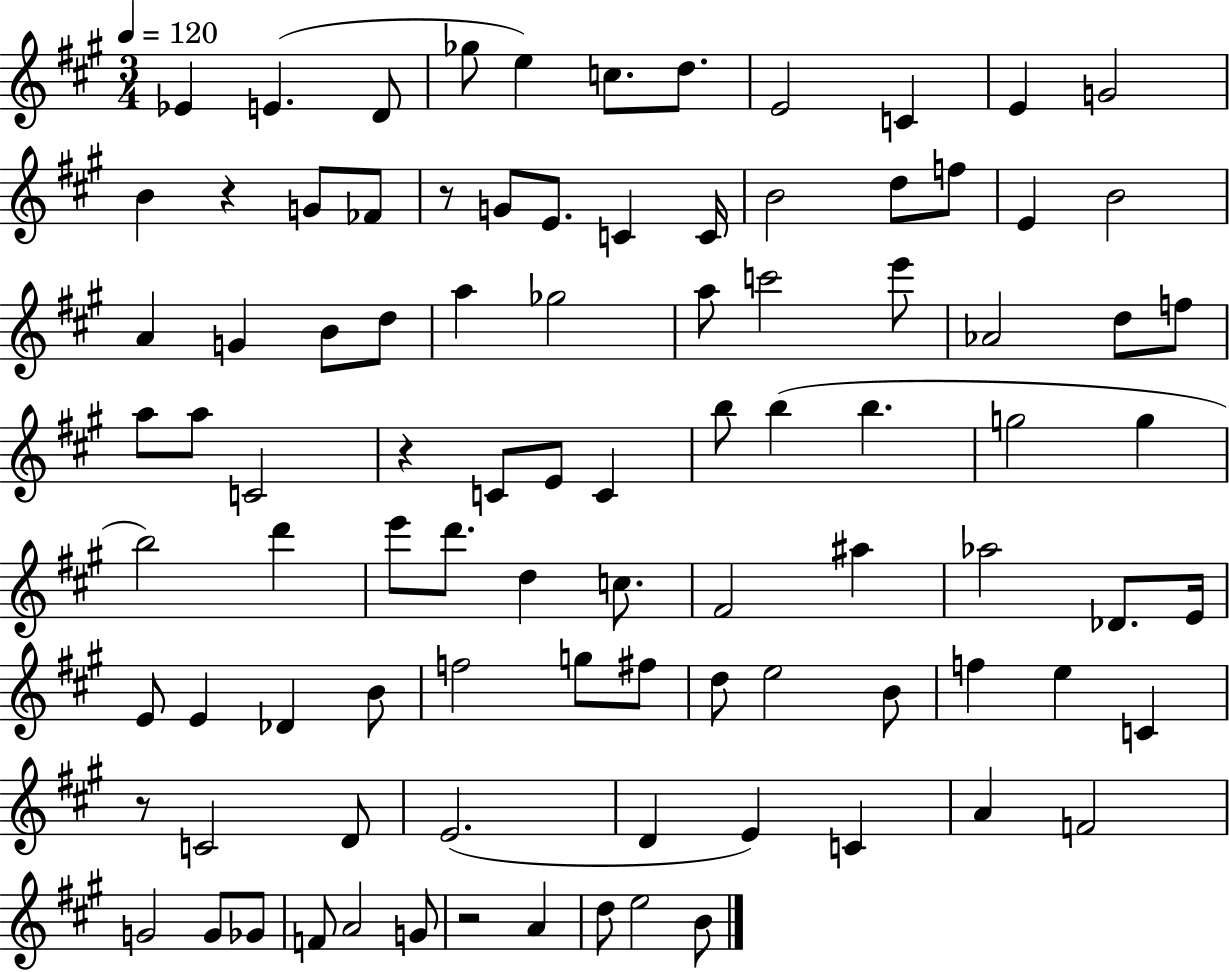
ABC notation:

X:1
T:
M:3/4
L:1/8
Q:1/4=120
K:A
_E2 (=E3 D | _g e2) =c3/2 d3/2 | E4 =C2 | E2 =G4 |
B2 z2 =G _F | z =G E3/2 =C2 =C/2 | B4 d =f | E2 B4 |
A2 =G2 B d | a2 _g4 | a =c'4 e' | _A4 d =f |
a a =C4 | z2 =C E =C2 | b (b2 b3 | =g4 =g2 |
b4) d'2 | e' d'3/2 d2 =c3/2 | F4 ^a2 | _a4 _D3/2 E/2 |
E E2 _D2 B | =f4 =g ^f | d e4 B | =f2 e2 =C2 |
z =C4 D | (E6 | D2 E2) =C2 | A2 =F4 |
=G4 =G _G | =F A4 =G | z4 A2 | d e4 B |]